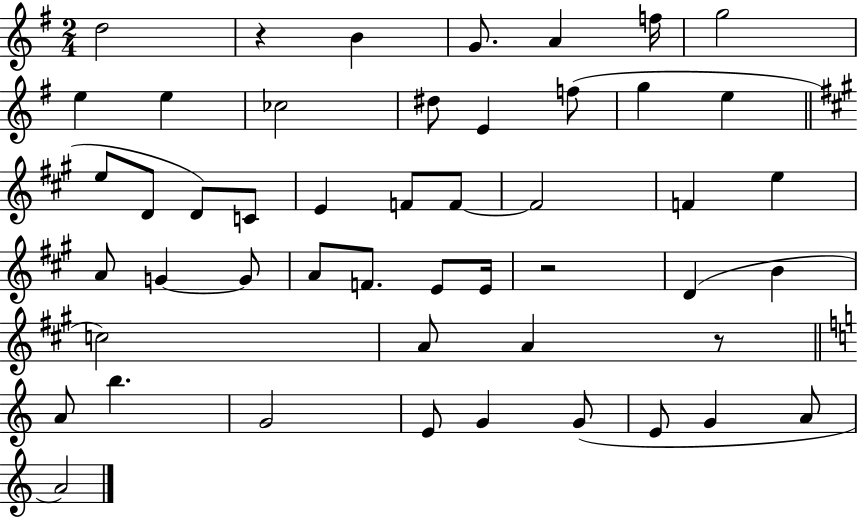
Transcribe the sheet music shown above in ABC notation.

X:1
T:
M:2/4
L:1/8
K:G
d4 | z2 B2 | G3/2 A2 =f/2 | g4 |
e2 e2 | _c4 | ^d E2 (=f | g2 e2 ||
K:A
e D D) =C | E2 =F =F- | =F4 | =F2 e2 |
A =G2- =G | A =F3/2 E E/2 | z4 | (D2 B2 |
=c4) | A A2 z ||
K:Am
A b3 | G4 | E G2 (G | E G2 A |
A4) |]